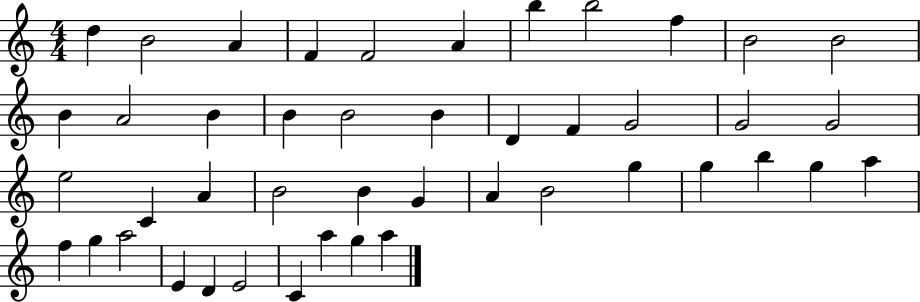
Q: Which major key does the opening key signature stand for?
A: C major